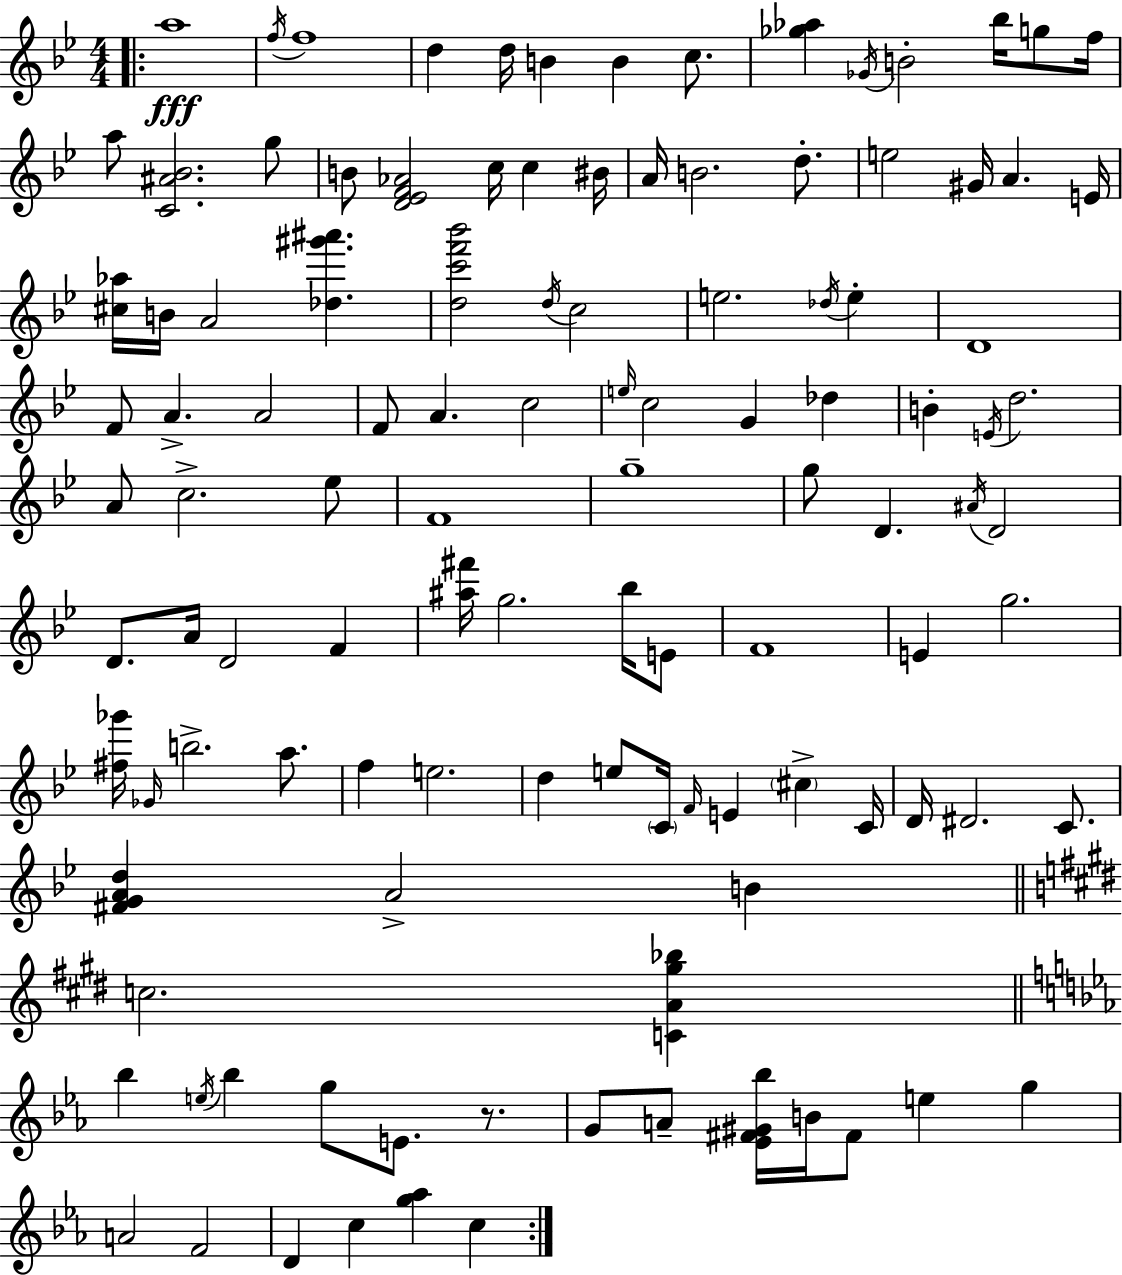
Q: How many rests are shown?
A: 1